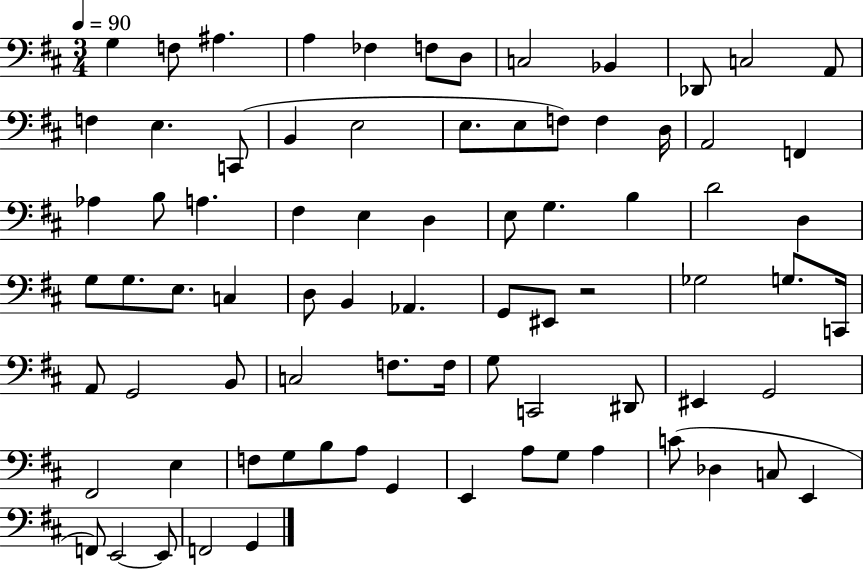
{
  \clef bass
  \numericTimeSignature
  \time 3/4
  \key d \major
  \tempo 4 = 90
  g4 f8 ais4. | a4 fes4 f8 d8 | c2 bes,4 | des,8 c2 a,8 | \break f4 e4. c,8( | b,4 e2 | e8. e8 f8) f4 d16 | a,2 f,4 | \break aes4 b8 a4. | fis4 e4 d4 | e8 g4. b4 | d'2 d4 | \break g8 g8. e8. c4 | d8 b,4 aes,4. | g,8 eis,8 r2 | ges2 g8. c,16 | \break a,8 g,2 b,8 | c2 f8. f16 | g8 c,2 dis,8 | eis,4 g,2 | \break fis,2 e4 | f8 g8 b8 a8 g,4 | e,4 a8 g8 a4 | c'8( des4 c8 e,4 | \break f,8) e,2~ e,8 | f,2 g,4 | \bar "|."
}